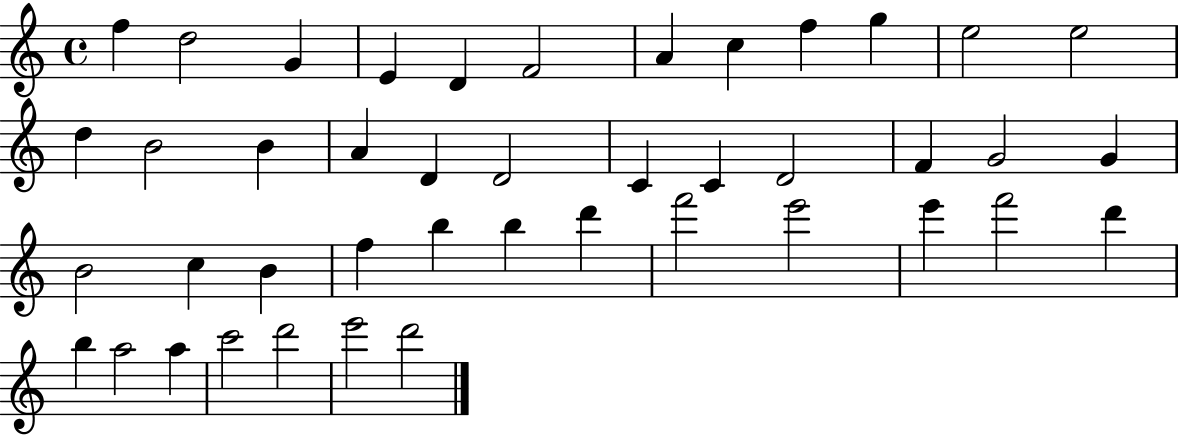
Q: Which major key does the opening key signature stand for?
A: C major